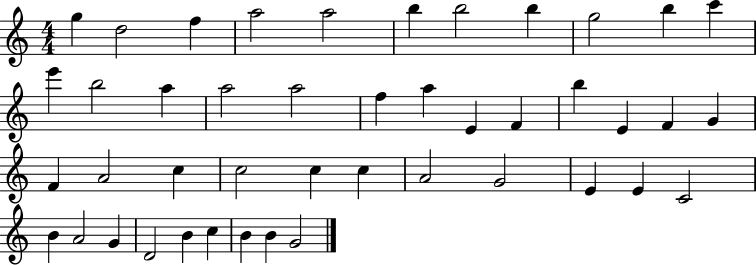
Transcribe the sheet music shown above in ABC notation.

X:1
T:
M:4/4
L:1/8
K:C
g2 d4 f2 | a4 a4 | b2 b4 b2 | g4 b2 c'2 |
e'2 b4 a2 | a4 a4 | f2 a2 E2 F2 | b2 E2 F2 G2 |
F2 A4 c2 | c4 c2 c2 | A4 G4 | E2 E2 C4 |
B2 A4 G2 | D4 B2 c2 | B2 B2 G4 |]